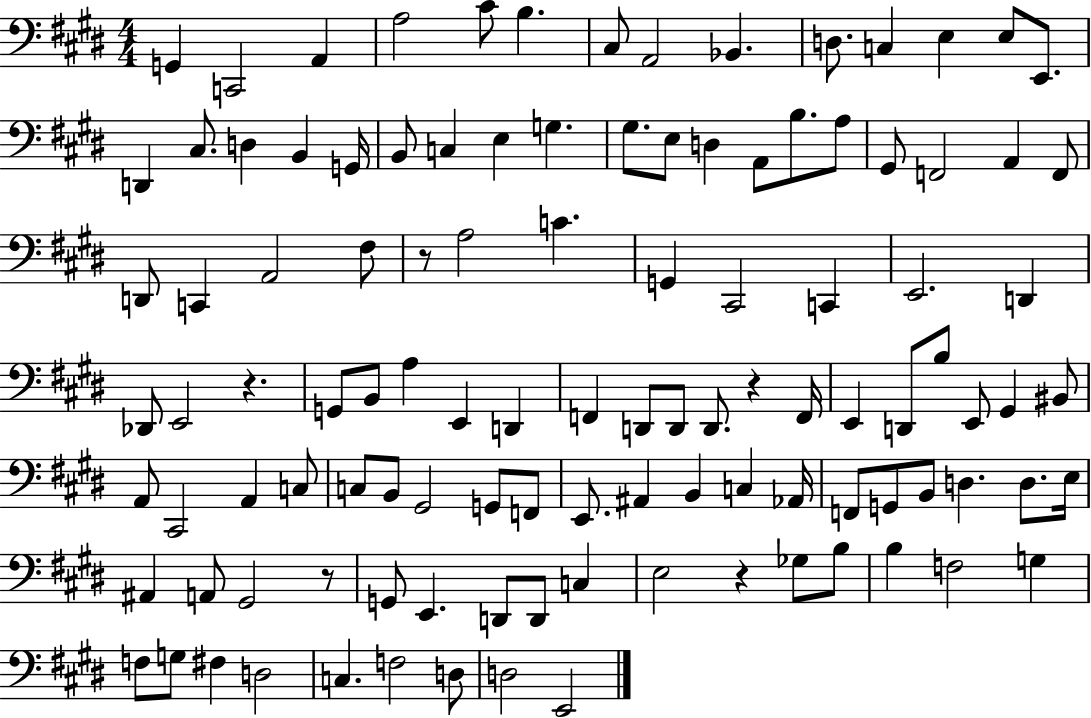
X:1
T:
M:4/4
L:1/8
K:E clef=bass
=G,,2 =C,,4 A,,2 | A,4 C B,3 | C, A,,4 _B,,3 | =D,3/2 =C,2 E,2 E, E,,3/2 |
=D,,2 C,3/2 =D,2 B,,2 =G,,/2 | B,, =C,2 E,2 =G,3 | G,3/2 E, =D,2 A,, B,3/2 A, | G,, =F,,4 A,,2 =F,, |
=D,, =C,,2 A,,4 F, | z A,4 =C3 | =G,,2 C,,4 =C,,2 | E,,6 =D,,2 |
_D,, E,,4 z3 | =G,, B,, A,2 E,,2 =D,,2 | =F,,2 =D,, =D,, =D,,3/2 z2 =F,,/2 | E,,2 =D,, B, E,, G,,2 ^B,, |
A,, C,,4 A,,2 =C, | =C, B,, G,,4 =G,, =F,, | E,,3/2 ^A,,2 B,,2 =C,2 _A,,/2 | =F,, =G,, B,, =D,3 =D,3/2 E,/2 |
^A,,2 =A,, G,,4 z | =G,, E,,3 =D,, =D,, =C,2 | E,4 z2 _G, B, | B,2 =F,4 =G,2 |
=F, =G, ^F,2 =D,4 | =C,3 =F,4 =D, | =D,4 E,,4 |]